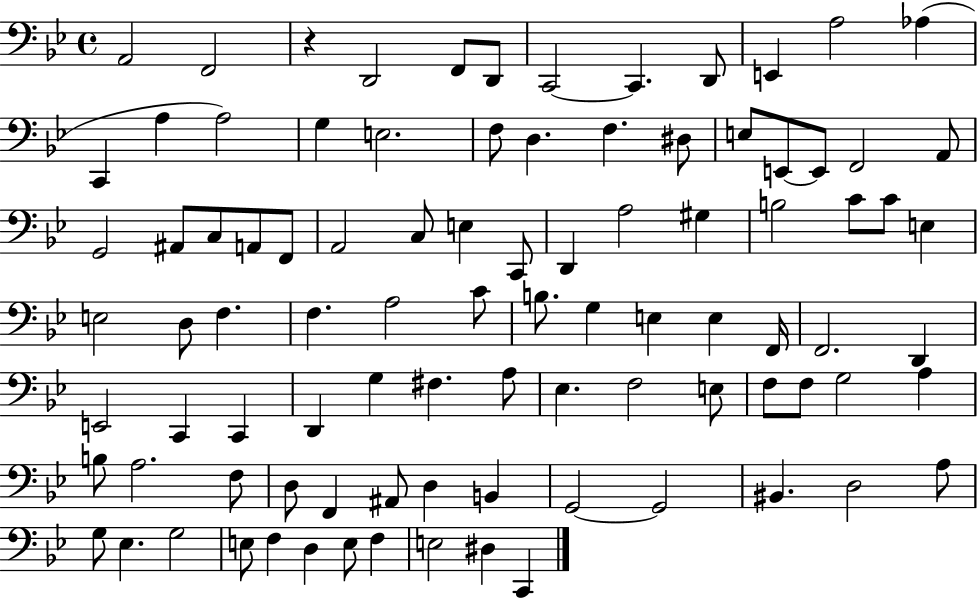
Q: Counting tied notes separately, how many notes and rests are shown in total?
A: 93